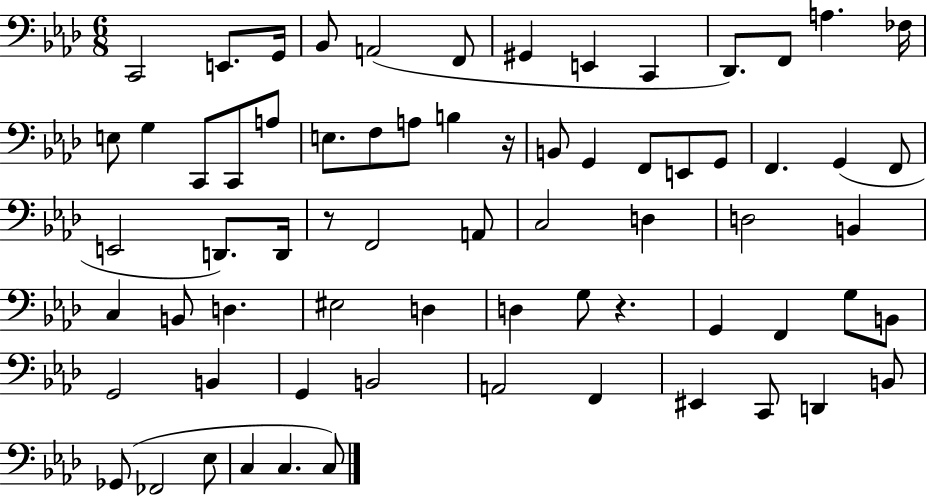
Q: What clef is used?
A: bass